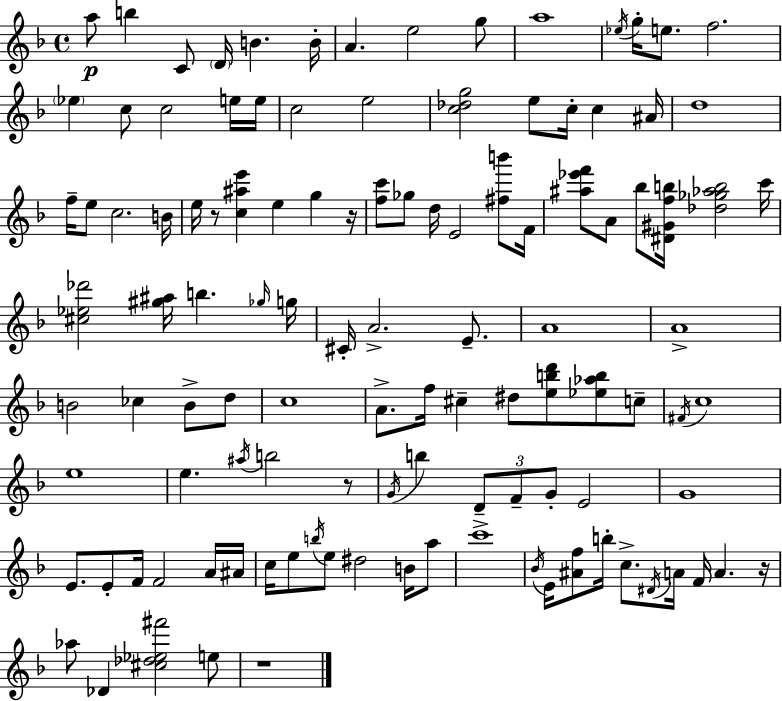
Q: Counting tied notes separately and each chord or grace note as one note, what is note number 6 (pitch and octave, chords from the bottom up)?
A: B4